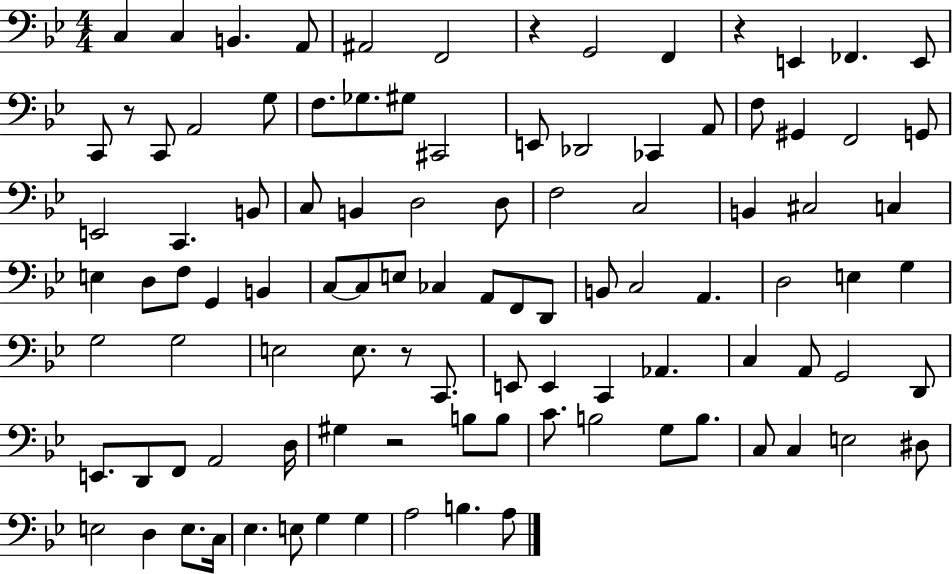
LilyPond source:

{
  \clef bass
  \numericTimeSignature
  \time 4/4
  \key bes \major
  c4 c4 b,4. a,8 | ais,2 f,2 | r4 g,2 f,4 | r4 e,4 fes,4. e,8 | \break c,8 r8 c,8 a,2 g8 | f8. ges8. gis8 cis,2 | e,8 des,2 ces,4 a,8 | f8 gis,4 f,2 g,8 | \break e,2 c,4. b,8 | c8 b,4 d2 d8 | f2 c2 | b,4 cis2 c4 | \break e4 d8 f8 g,4 b,4 | c8~ c8 e8 ces4 a,8 f,8 d,8 | b,8 c2 a,4. | d2 e4 g4 | \break g2 g2 | e2 e8. r8 c,8. | e,8 e,4 c,4 aes,4. | c4 a,8 g,2 d,8 | \break e,8. d,8 f,8 a,2 d16 | gis4 r2 b8 b8 | c'8. b2 g8 b8. | c8 c4 e2 dis8 | \break e2 d4 e8. c16 | ees4. e8 g4 g4 | a2 b4. a8 | \bar "|."
}